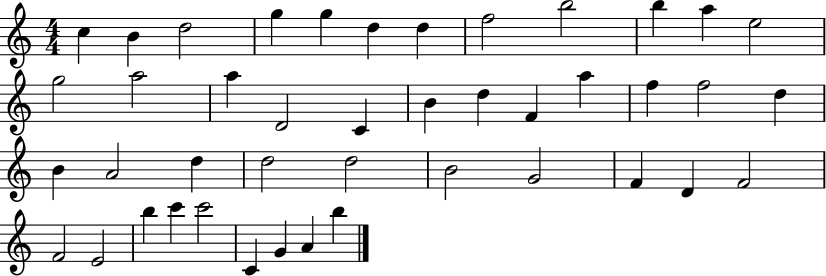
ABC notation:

X:1
T:
M:4/4
L:1/8
K:C
c2 B2 d4 | g2 g2 d2 d2 | f4 b4 | b2 a2 e4 |
g4 a4 | a2 D4 C2 | B2 d2 F2 a2 | f2 f4 d2 |
B2 A4 d2 | d4 d4 | B4 G4 | F2 D2 F4 |
F4 E4 | b2 c'2 c'4 | C2 G2 A2 b2 |]